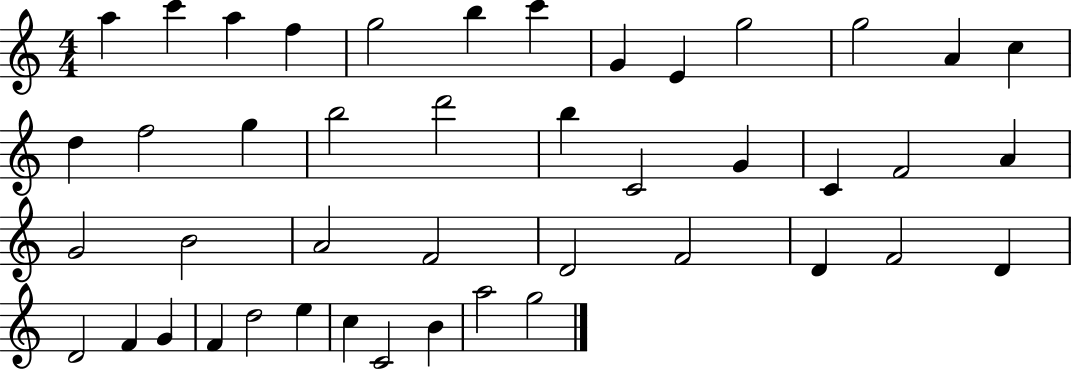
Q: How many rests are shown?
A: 0